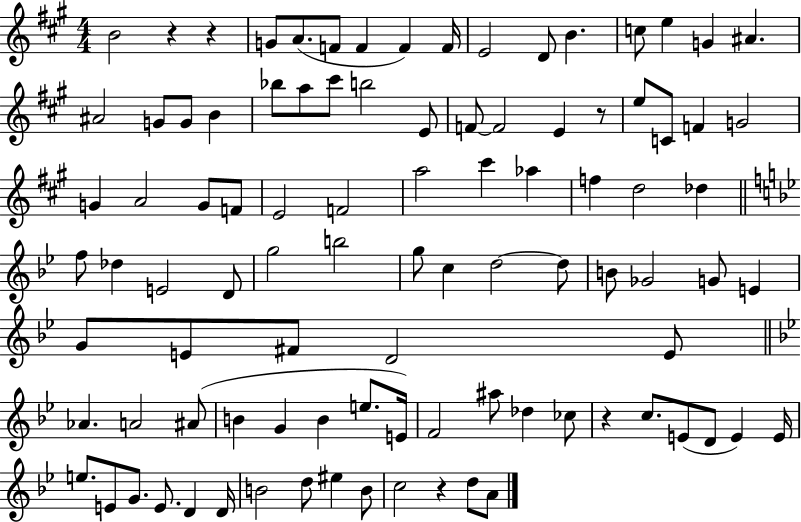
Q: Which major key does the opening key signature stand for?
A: A major